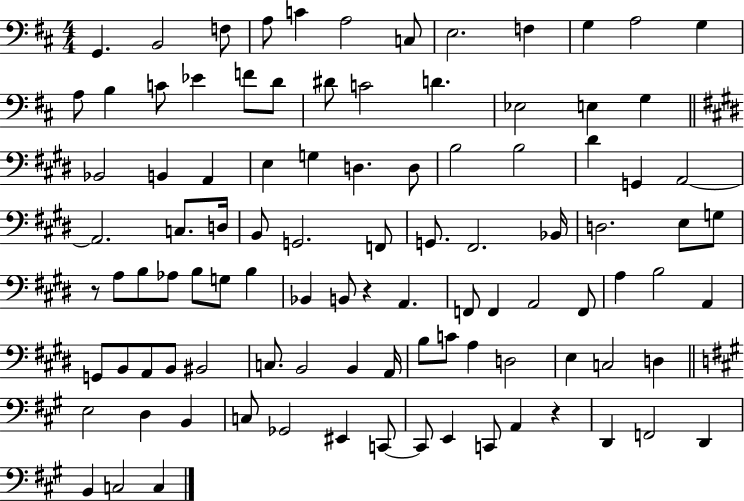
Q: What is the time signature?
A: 4/4